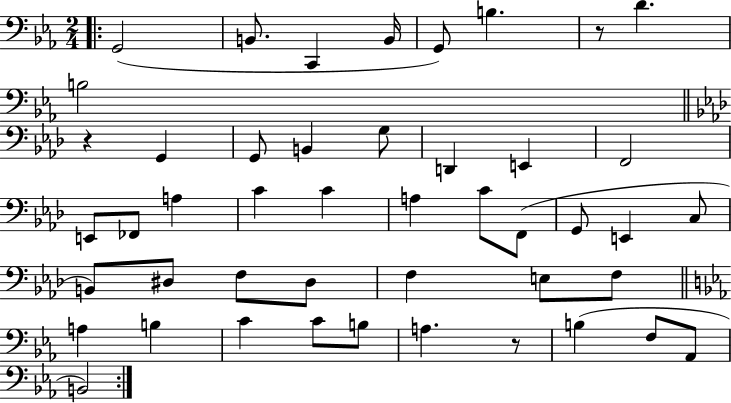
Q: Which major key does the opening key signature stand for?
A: Eb major